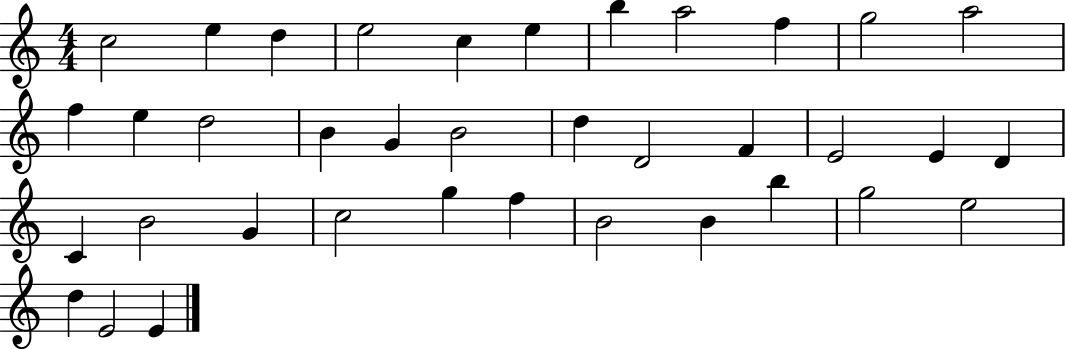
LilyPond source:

{
  \clef treble
  \numericTimeSignature
  \time 4/4
  \key c \major
  c''2 e''4 d''4 | e''2 c''4 e''4 | b''4 a''2 f''4 | g''2 a''2 | \break f''4 e''4 d''2 | b'4 g'4 b'2 | d''4 d'2 f'4 | e'2 e'4 d'4 | \break c'4 b'2 g'4 | c''2 g''4 f''4 | b'2 b'4 b''4 | g''2 e''2 | \break d''4 e'2 e'4 | \bar "|."
}